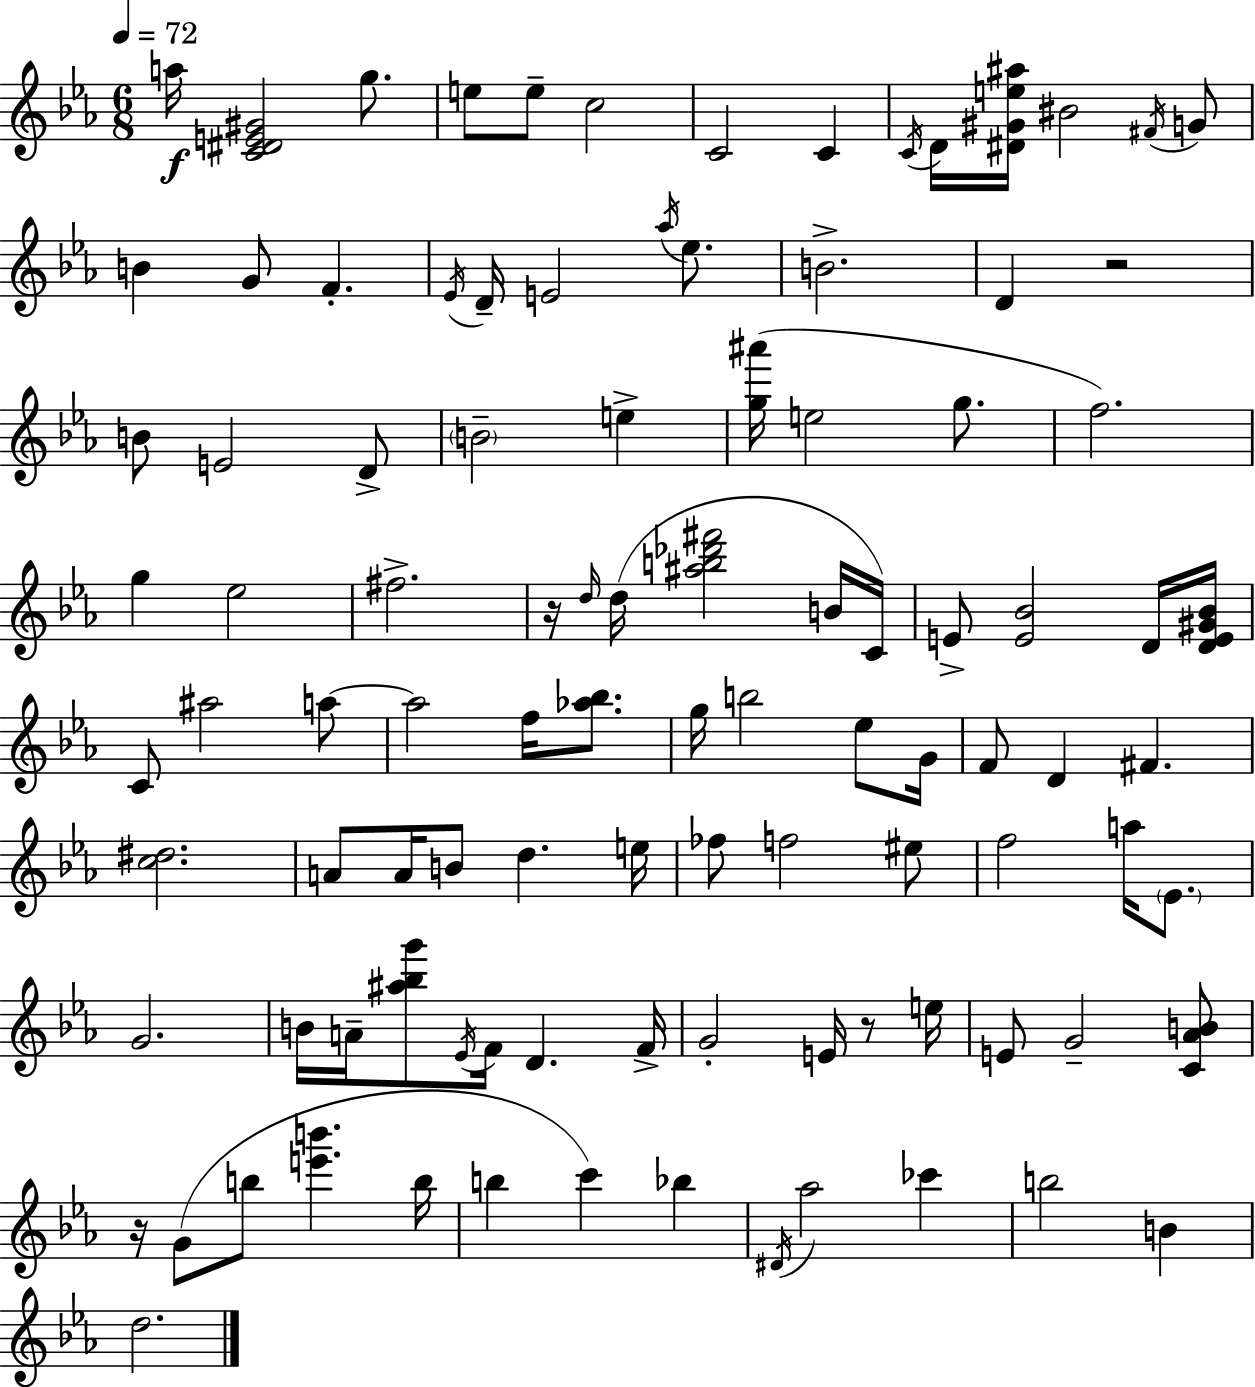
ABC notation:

X:1
T:
M:6/8
L:1/8
Q:1/4=72
K:Cm
!f!=a/2 [C^D=E^G]4 =g3/2 | =e !tenuto!=e c4 | C4 C2 | {/C/2} D/2 [^D^G=e^a]/2 ^B4 {/^F/2} =G |
=B2 G .F3 | {/E/2} !tenuto!D/2 =E4 {/a/2} _e3/2 | !accent!=B6 | D2 z4 |
=B =E4 !accent!D | !tenuto!=B4 !accent!=e2 | ([g^a']/2 =e4 g3/2 | f6) |
g2 e4 | !accent!^f6 | z/2 {d/2} (d/2 [^a=b_d'^f']4 =B/2 C/2) | !accent!=E [=EB]4 D/2 [D=E^GB]/2 |
C ^a4 =a- | =a4 f/2 [_ab]3/2 | g/2 =b4 e G/2 | F D2 ^F3 |
[c^d]6 | =A =A/2 =B d3 =e/2 | _f =f4 ^e | f4 =a/2 E3/2 |
G6 | =B/2 !tenuto!=A/2 [^a_bg'] {/E/2} F/2 D3 !accent!F/2 | .G4 =E/2 z =e/2 | =E !tenuto!G4 [CA=B] |
z/2 (G =b [=e'=b']3 =b/2 | =b2 c'2) _b2 | {/^D/2} a4 _c'2 | =b4 =B2 |
d6 |]